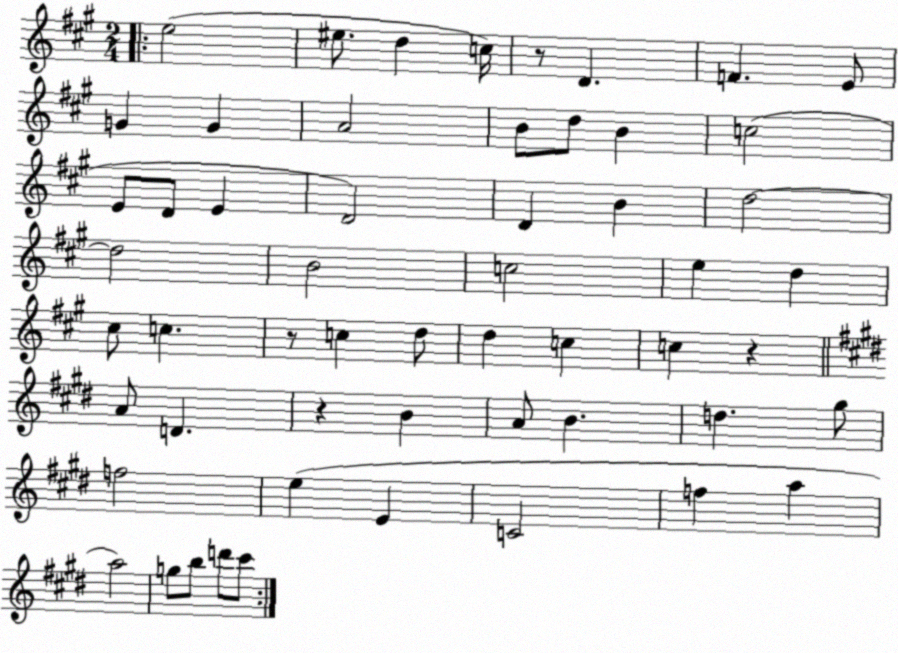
X:1
T:
M:2/4
L:1/8
K:A
|: (e4 | ^e3/2 d2 =c/2) | z D3 | =F3 E |
=G2 =G2 | A4 | B d B2 | (=c4 |
E D E2 | D4) | D2 B2 | d4- |
d4 | B4 | =c4 | e2 d2 |
c =c3 | z =c2 d | d2 =c2 | =c2 z2 ||
K:E
A =D3 | z2 B2 | A B3 | =d3 g |
=f4 | (e2 E2 | =C4 | =f2 a2 |
a4) | =g b =d' c' :|